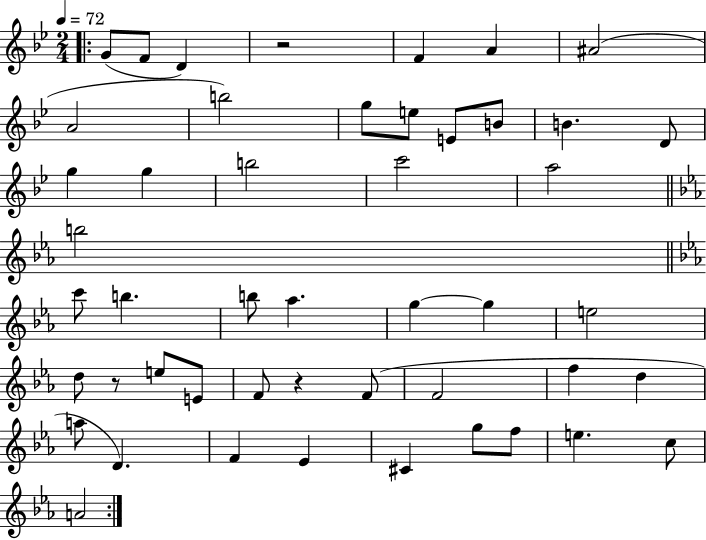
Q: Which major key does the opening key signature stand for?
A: Bb major